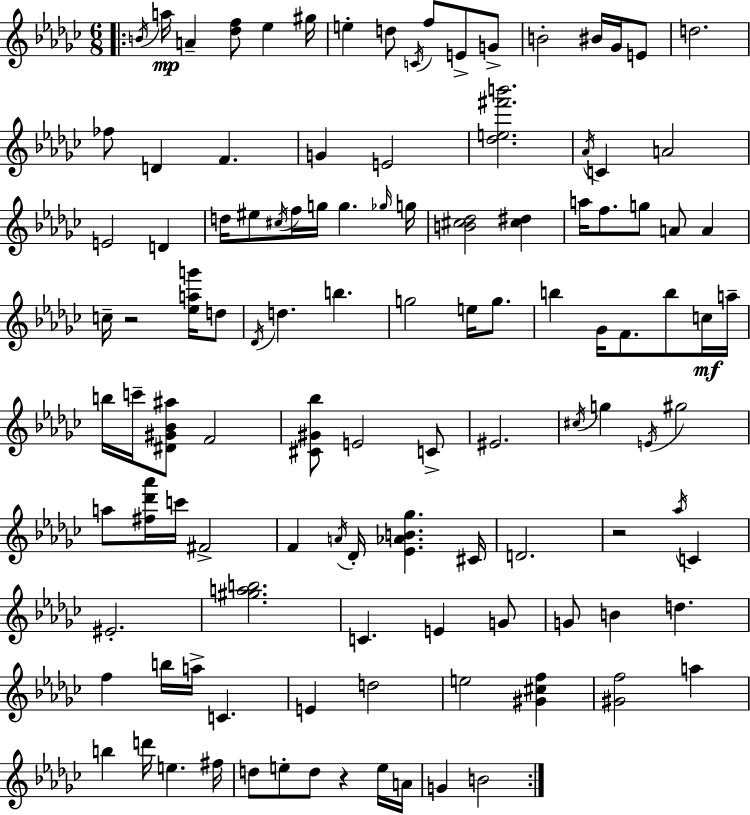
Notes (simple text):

{B4/s} A5/s A4/q [Db5,F5]/e Eb5/q G#5/s E5/q D5/e {C4/s} F5/e E4/e G4/e B4/h B#4/s Gb4/s E4/e D5/h. Fb5/e D4/q F4/q. G4/q E4/h [Db5,E5,F#6,B6]/h. {Ab4/s} C4/q A4/h E4/h D4/q D5/s E#5/e {C#5/s} F5/s G5/s G5/q. {Gb5/s} G5/s [B4,C#5,Db5]/h [C#5,D#5]/q A5/s F5/e. G5/e A4/e A4/q C5/s R/h [Eb5,A5,G6]/s D5/e {Db4/s} D5/q. B5/q. G5/h E5/s G5/e. B5/q Gb4/s F4/e. B5/e C5/s A5/s B5/s C6/s [D#4,G#4,Bb4,A#5]/e F4/h [C#4,G#4,Bb5]/e E4/h C4/e E#4/h. {C#5/s} G5/q {E4/s} G#5/h A5/e [F#5,Db6,Ab6]/s C6/s F#4/h F4/q {A4/s} Db4/s [Eb4,Ab4,B4,Gb5]/q. C#4/s D4/h. R/h {Ab5/s} C4/q E#4/h. [G#5,A5,B5]/h. C4/q. E4/q G4/e G4/e B4/q D5/q. F5/q B5/s A5/s C4/q. E4/q D5/h E5/h [G#4,C#5,F5]/q [G#4,F5]/h A5/q B5/q D6/s E5/q. F#5/s D5/e E5/e D5/e R/q E5/s A4/s G4/q B4/h